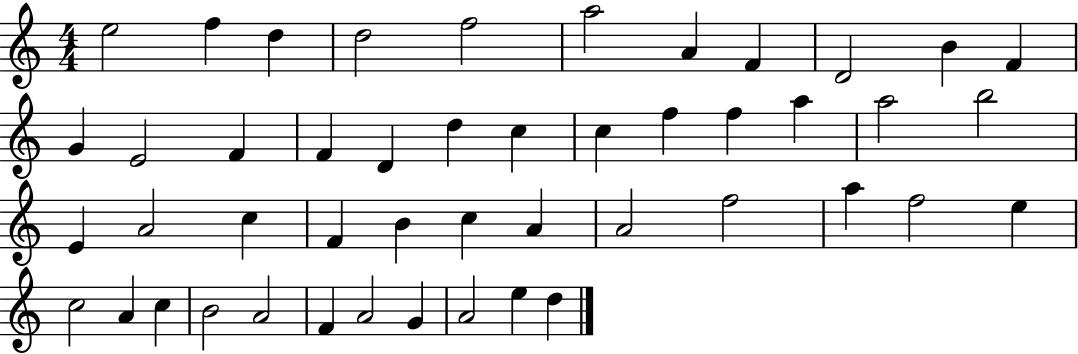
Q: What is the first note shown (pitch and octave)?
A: E5